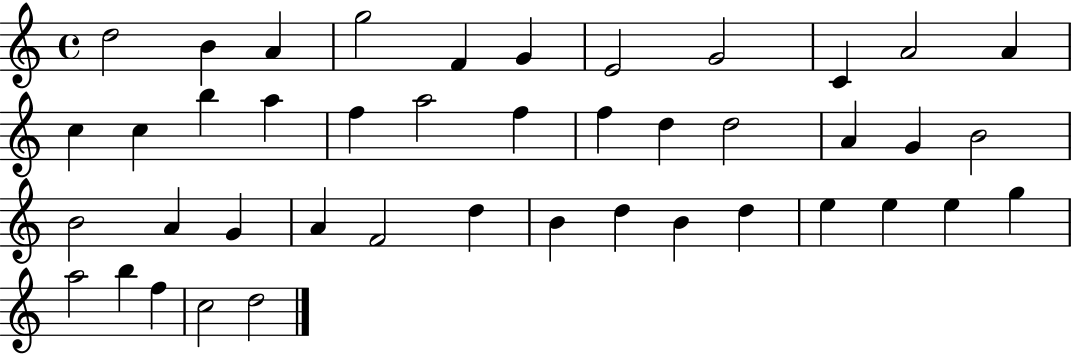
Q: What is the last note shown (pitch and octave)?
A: D5